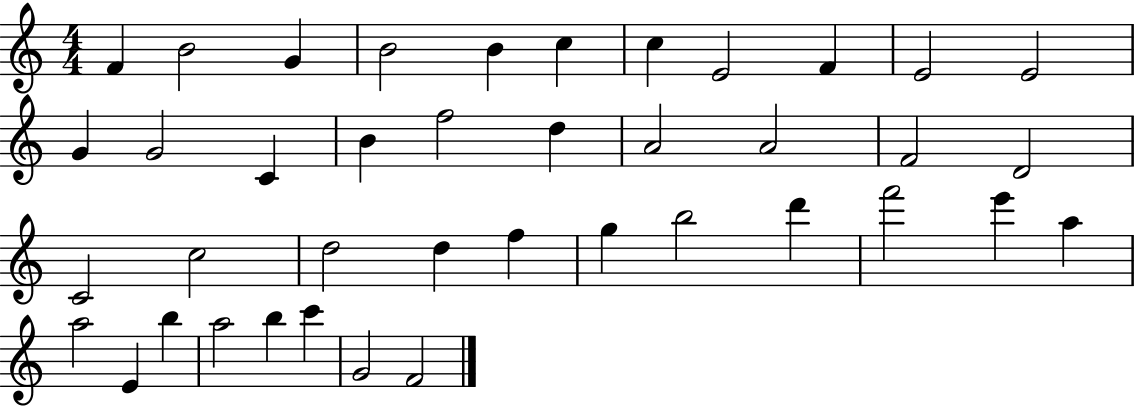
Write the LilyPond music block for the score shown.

{
  \clef treble
  \numericTimeSignature
  \time 4/4
  \key c \major
  f'4 b'2 g'4 | b'2 b'4 c''4 | c''4 e'2 f'4 | e'2 e'2 | \break g'4 g'2 c'4 | b'4 f''2 d''4 | a'2 a'2 | f'2 d'2 | \break c'2 c''2 | d''2 d''4 f''4 | g''4 b''2 d'''4 | f'''2 e'''4 a''4 | \break a''2 e'4 b''4 | a''2 b''4 c'''4 | g'2 f'2 | \bar "|."
}